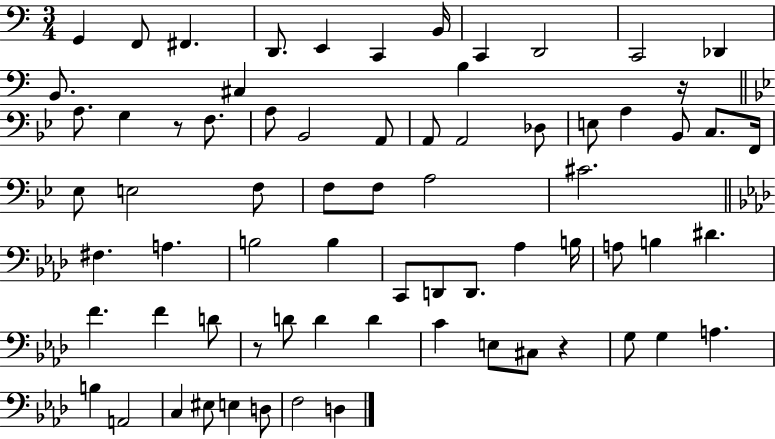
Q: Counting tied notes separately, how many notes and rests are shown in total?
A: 71